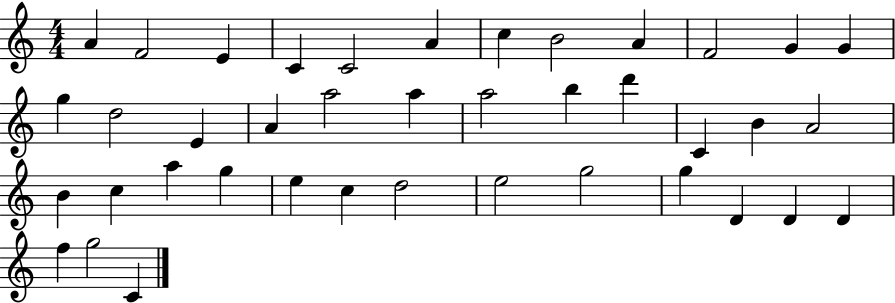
X:1
T:
M:4/4
L:1/8
K:C
A2 F4 E2 | C2 C4 A2 | c2 B4 A2 | F4 G2 G2 |
g2 d4 E2 | A2 a4 a2 | a4 b2 d'2 | C2 B2 A4 |
B2 c2 a2 g2 | e2 c2 d4 | e4 g4 | g2 D2 D2 D2 |
f2 g4 C2 |]